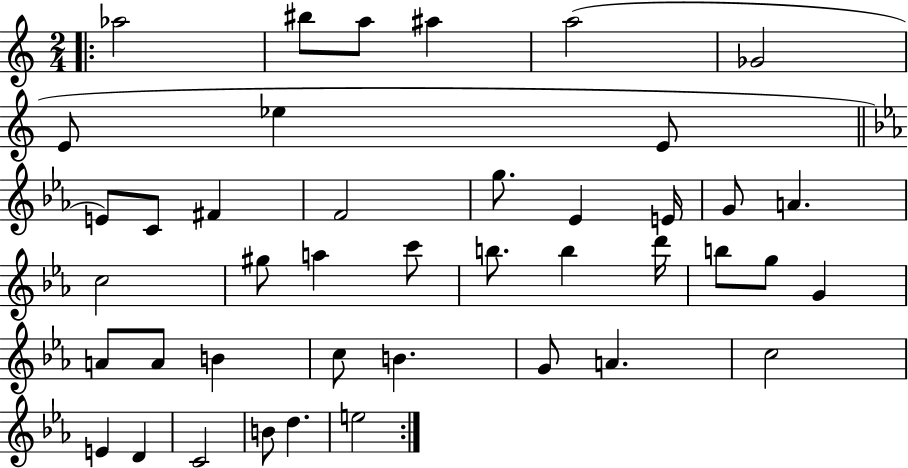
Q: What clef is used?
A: treble